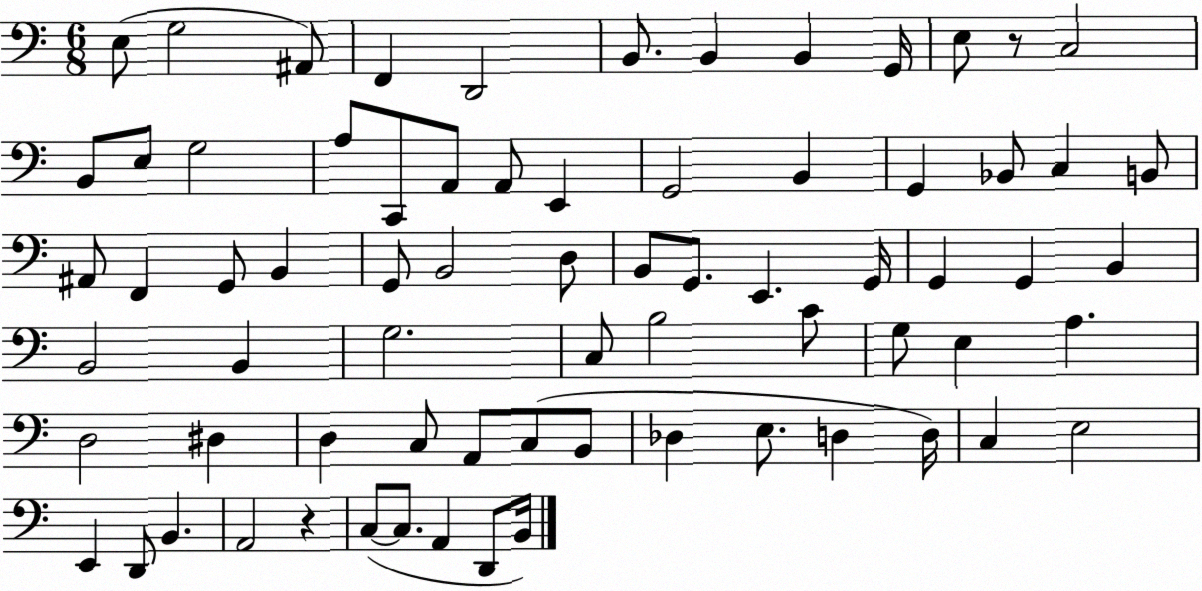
X:1
T:
M:6/8
L:1/8
K:C clef=bass
(E, G,4 ^A,,) | F,,2 D,,4 | B,,3/2 B,,2 B,,2 G,,/2 | E, z C,4 |
B,, E, G,4 | A, C,, A,, A,, E,,2 | G,,4 B,,2 | G,,2 _B,, C,2 =B,, |
^A,, F,,2 G,, B,,2 | G,, B,,4 D, | B,, G,,3/2 E,,3 G,,/2 | G,,2 G,,2 B,,2 |
B,,4 B,,2 | G,6 | C, B,4 C | G, E,2 A,3 |
D,4 ^D,2 | D,2 C, A,, (C, B,, | _D,2 E,3/2 =D,2 =D,/2) | C,2 E,4 |
E,,2 D,, B,,3 | A,,4 z2 | (C,- C,3/2 A,,2 D,, B,,/2) |]